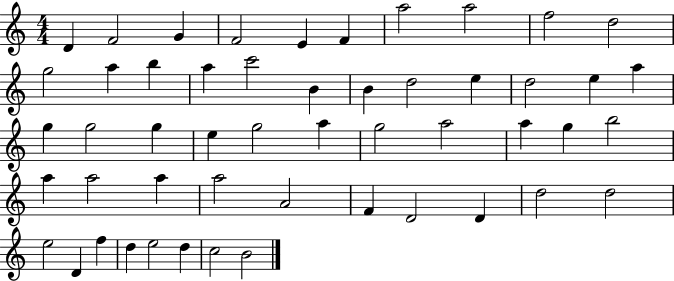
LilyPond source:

{
  \clef treble
  \numericTimeSignature
  \time 4/4
  \key c \major
  d'4 f'2 g'4 | f'2 e'4 f'4 | a''2 a''2 | f''2 d''2 | \break g''2 a''4 b''4 | a''4 c'''2 b'4 | b'4 d''2 e''4 | d''2 e''4 a''4 | \break g''4 g''2 g''4 | e''4 g''2 a''4 | g''2 a''2 | a''4 g''4 b''2 | \break a''4 a''2 a''4 | a''2 a'2 | f'4 d'2 d'4 | d''2 d''2 | \break e''2 d'4 f''4 | d''4 e''2 d''4 | c''2 b'2 | \bar "|."
}